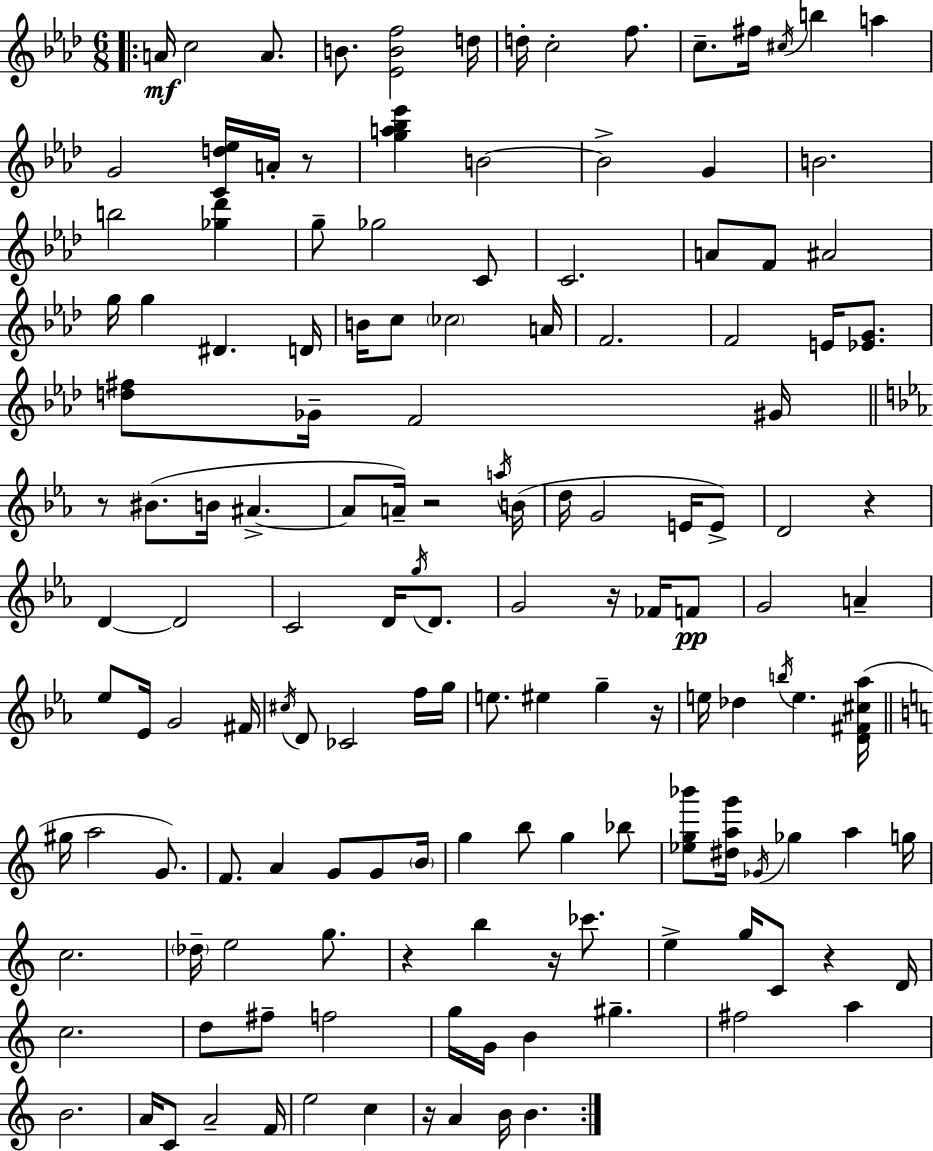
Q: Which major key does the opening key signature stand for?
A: Ab major